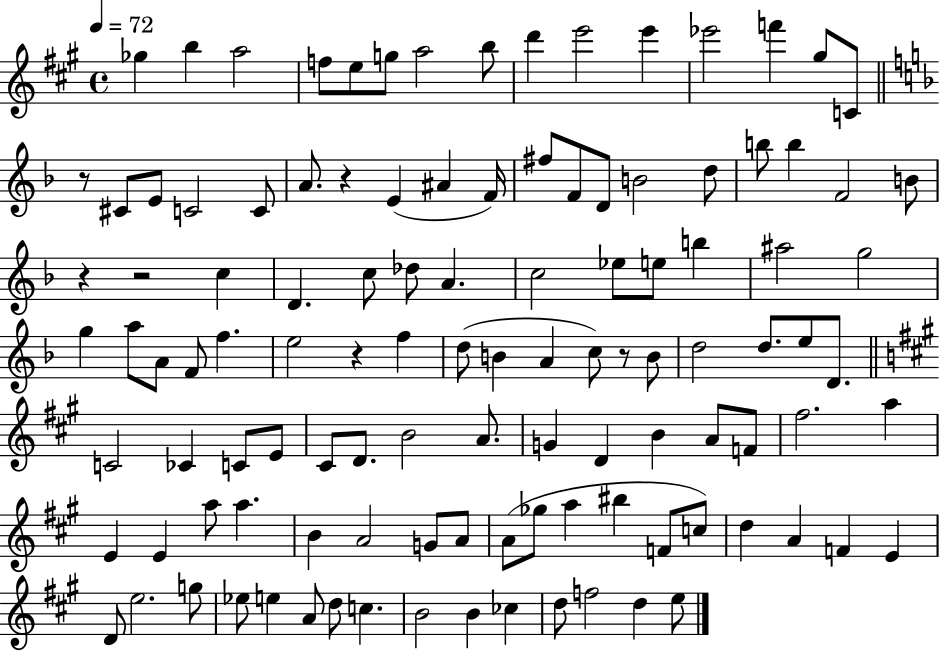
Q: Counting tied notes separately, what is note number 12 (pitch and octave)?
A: Eb6